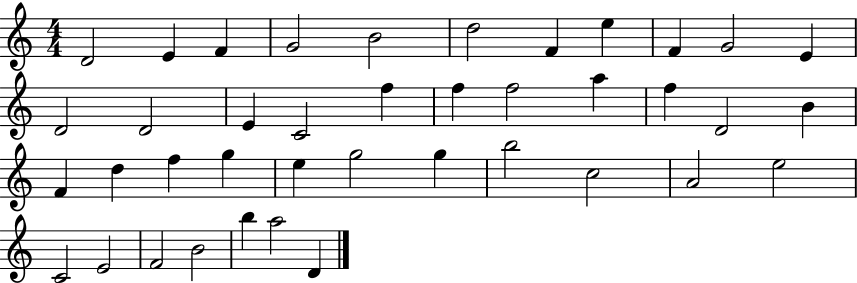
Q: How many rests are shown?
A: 0